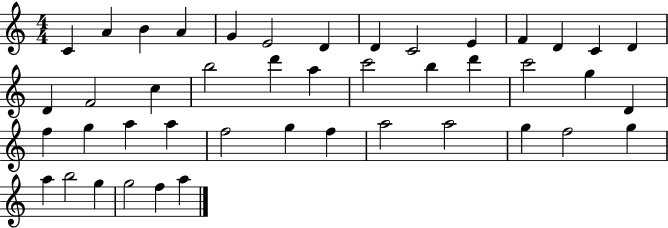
{
  \clef treble
  \numericTimeSignature
  \time 4/4
  \key c \major
  c'4 a'4 b'4 a'4 | g'4 e'2 d'4 | d'4 c'2 e'4 | f'4 d'4 c'4 d'4 | \break d'4 f'2 c''4 | b''2 d'''4 a''4 | c'''2 b''4 d'''4 | c'''2 g''4 d'4 | \break f''4 g''4 a''4 a''4 | f''2 g''4 f''4 | a''2 a''2 | g''4 f''2 g''4 | \break a''4 b''2 g''4 | g''2 f''4 a''4 | \bar "|."
}